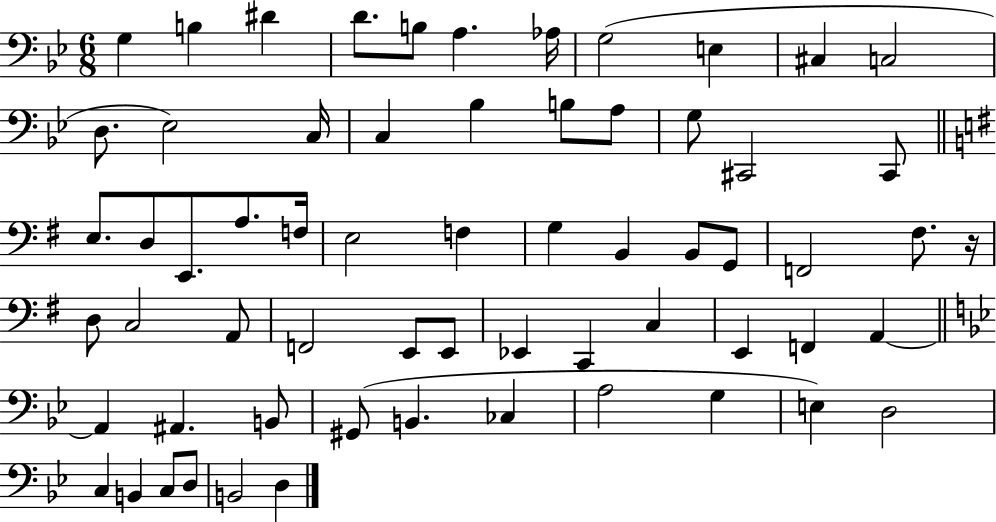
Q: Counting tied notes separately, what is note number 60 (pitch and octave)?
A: D3